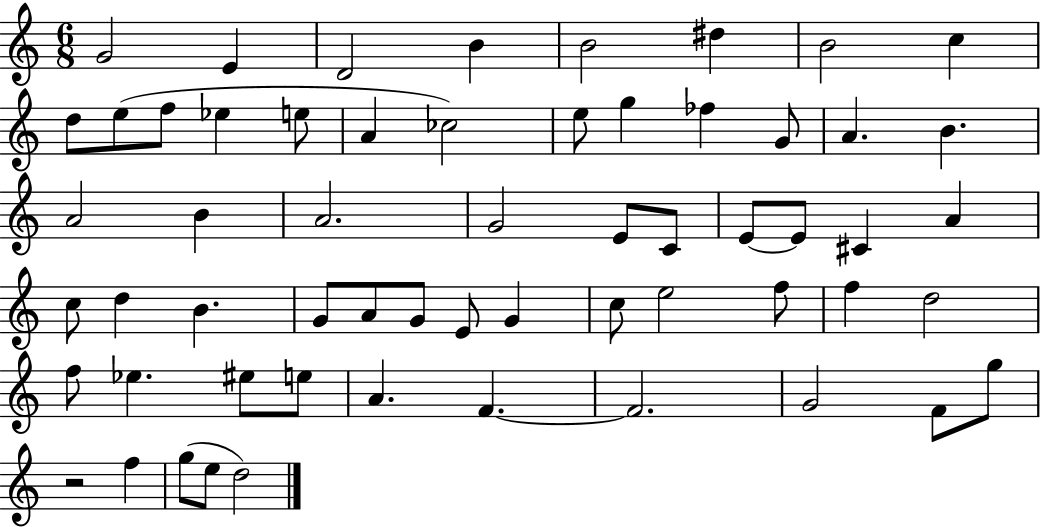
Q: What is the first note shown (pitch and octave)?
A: G4